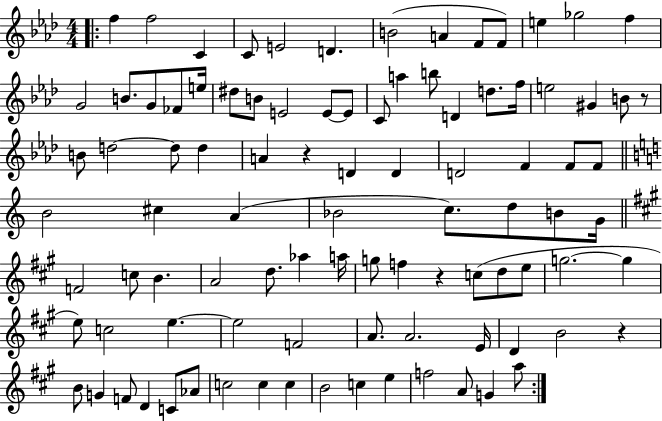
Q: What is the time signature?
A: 4/4